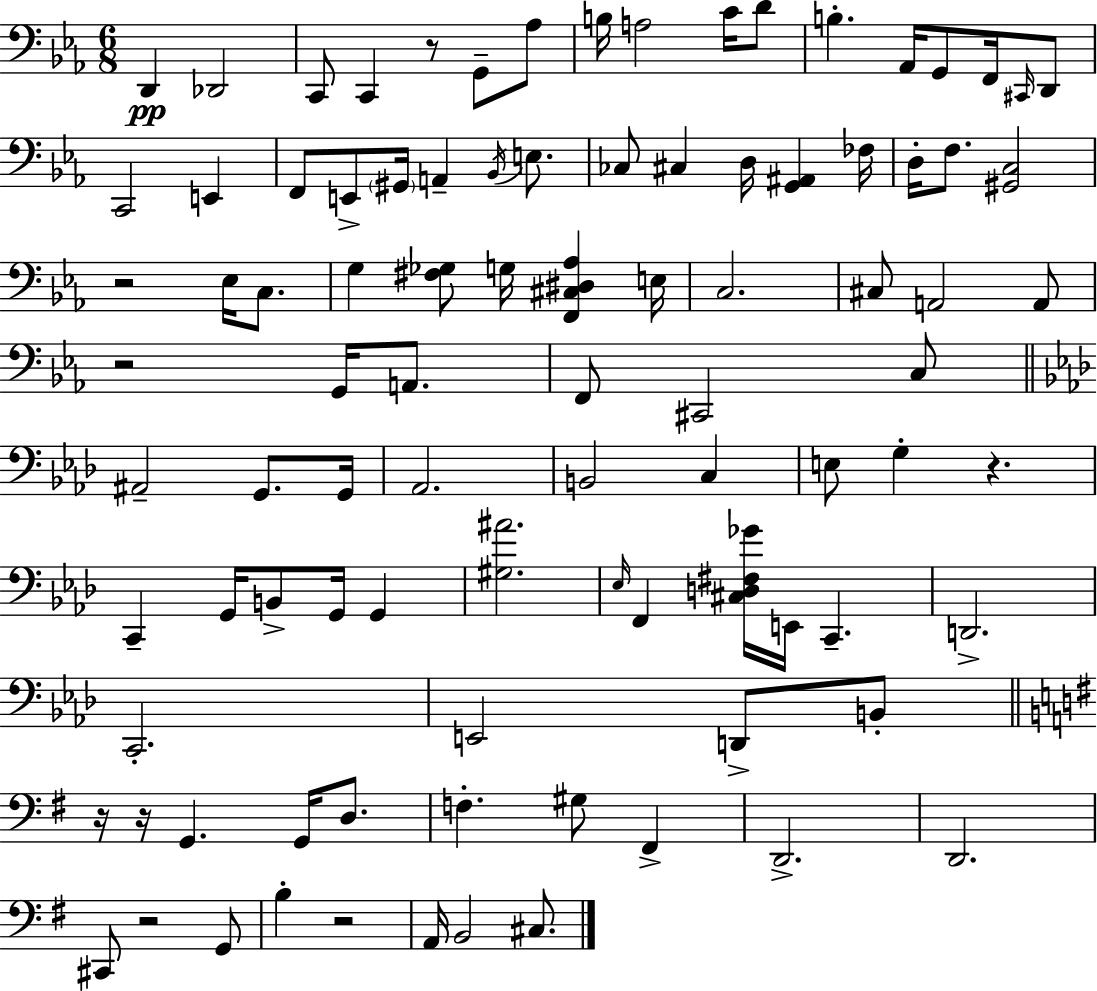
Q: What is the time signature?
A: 6/8